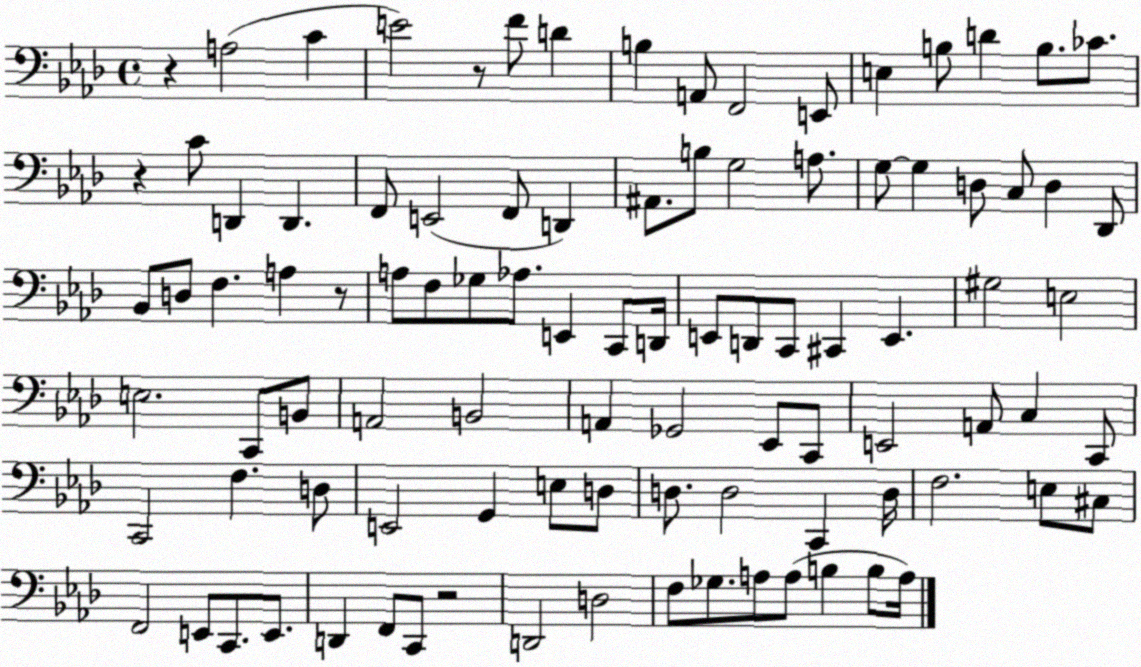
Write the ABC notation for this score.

X:1
T:
M:C
L:1/8
K:Ab clef=bass
z2 (=A,4 C2 | =E4) z F =D2 | =B,2 =A,, F,,4 =E,, | =E,2 =B, =D2 =B,3/2 _C3/2 |
z2 C =D,,2 =D,,3 | F,, (=E,,4 F,, =D,,2) | ^A,,3/2 =B, G,4 =A,3/2 | G,- G,2 =D, C, =D,2 _D,, |
B,, =D, F,3 =A,2 z | =A, F, _G, _A,3/2 =E,,2 C,, =D,,/2 | =E,, =D,, C,, ^C,,2 =E,,3 | ^G,4 =E,4 |
=E,6 C,, =B,, | =A,,4 =B,,4 | =A,,2 _G,,4 E,, C,, | =E,,4 =A,, C,2 C,, |
C,,4 F,3 =D, | =E,,4 G,,2 =E, =D, | =D,3/2 =D,4 C,,2 =D,/2 | F,6 =E, ^C, |
F,,4 =E,, C,,3/2 =E,,3/2 | =D,,2 F,, C,, z4 | =D,,4 =D,4 | F, _G,3/2 =A, (=A, =B,2 =B, =A,/2) |]